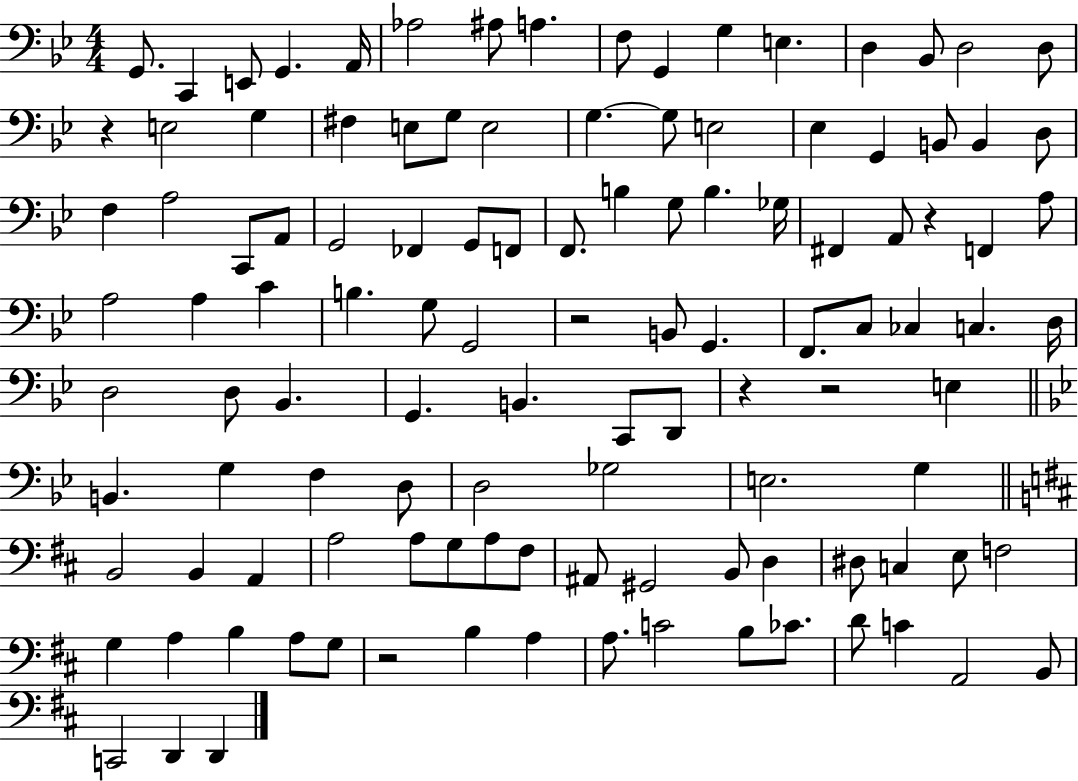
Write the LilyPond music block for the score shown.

{
  \clef bass
  \numericTimeSignature
  \time 4/4
  \key bes \major
  g,8. c,4 e,8 g,4. a,16 | aes2 ais8 a4. | f8 g,4 g4 e4. | d4 bes,8 d2 d8 | \break r4 e2 g4 | fis4 e8 g8 e2 | g4.~ g8 e2 | ees4 g,4 b,8 b,4 d8 | \break f4 a2 c,8 a,8 | g,2 fes,4 g,8 f,8 | f,8. b4 g8 b4. ges16 | fis,4 a,8 r4 f,4 a8 | \break a2 a4 c'4 | b4. g8 g,2 | r2 b,8 g,4. | f,8. c8 ces4 c4. d16 | \break d2 d8 bes,4. | g,4. b,4. c,8 d,8 | r4 r2 e4 | \bar "||" \break \key bes \major b,4. g4 f4 d8 | d2 ges2 | e2. g4 | \bar "||" \break \key b \minor b,2 b,4 a,4 | a2 a8 g8 a8 fis8 | ais,8 gis,2 b,8 d4 | dis8 c4 e8 f2 | \break g4 a4 b4 a8 g8 | r2 b4 a4 | a8. c'2 b8 ces'8. | d'8 c'4 a,2 b,8 | \break c,2 d,4 d,4 | \bar "|."
}